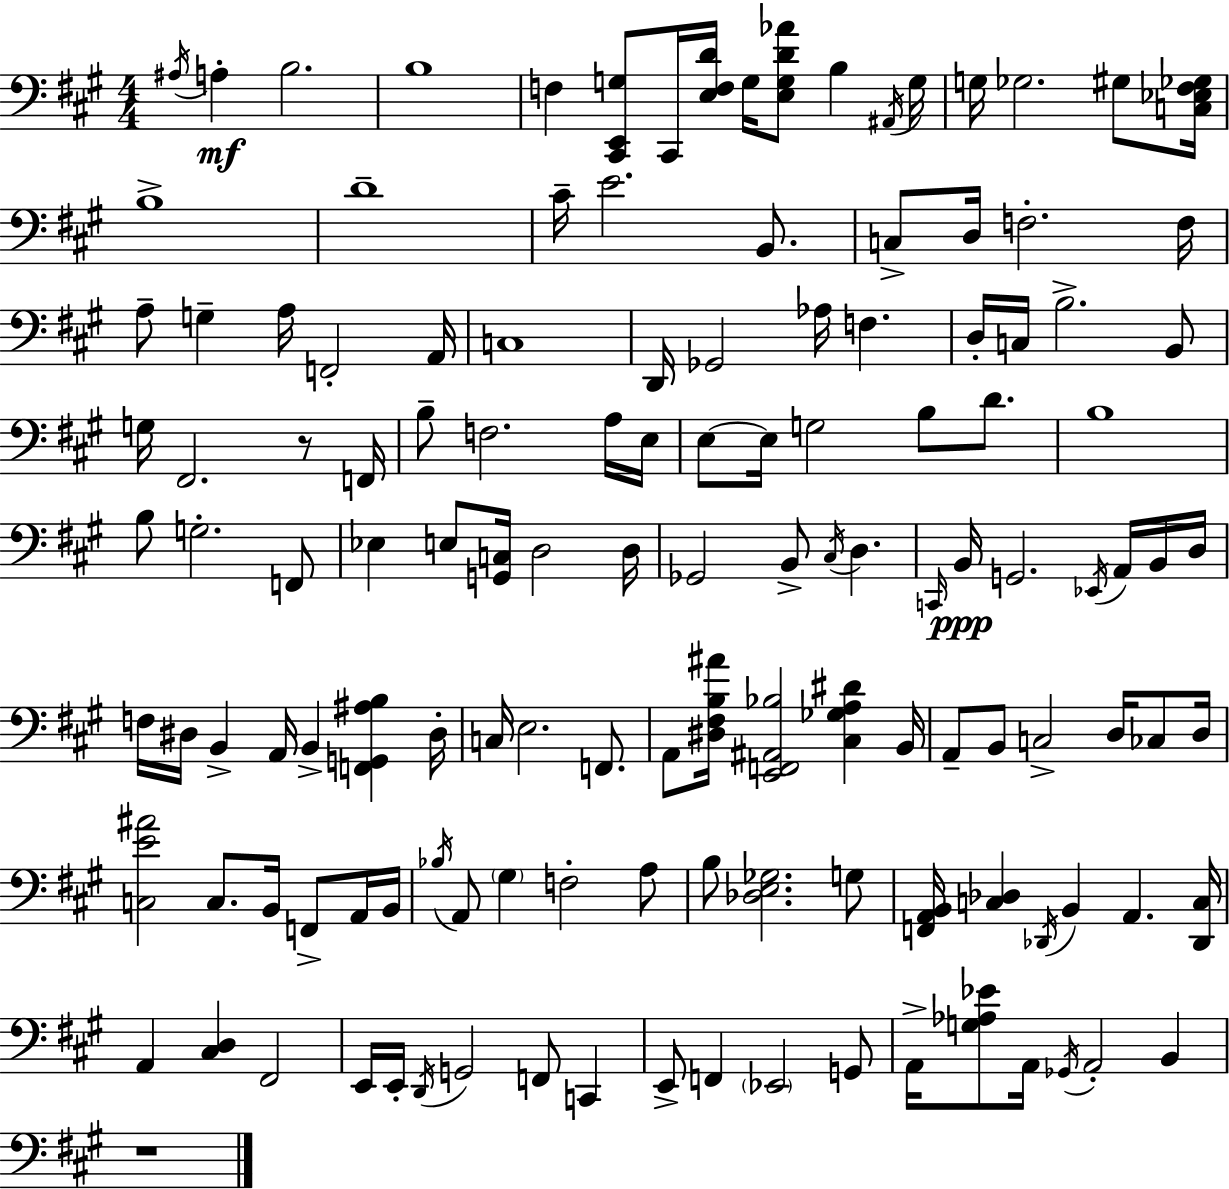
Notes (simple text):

{A#3/s} A3/q B3/h. B3/w F3/q [C#2,E2,G3]/e C#2/s [E3,F3,D4]/s G3/s [E3,G3,D4,Ab4]/e B3/q {A#2/s} G3/s G3/s Gb3/h. G#3/e [C3,Eb3,F#3,Gb3]/s B3/w D4/w C#4/s E4/h. B2/e. C3/e D3/s F3/h. F3/s A3/e G3/q A3/s F2/h A2/s C3/w D2/s Gb2/h Ab3/s F3/q. D3/s C3/s B3/h. B2/e G3/s F#2/h. R/e F2/s B3/e F3/h. A3/s E3/s E3/e E3/s G3/h B3/e D4/e. B3/w B3/e G3/h. F2/e Eb3/q E3/e [G2,C3]/s D3/h D3/s Gb2/h B2/e {C#3/s} D3/q. {C2/s} B2/s G2/h. {Eb2/s} A2/s B2/s D3/s F3/s D#3/s B2/q A2/s B2/q [F2,G2,A#3,B3]/q D#3/s C3/s E3/h. F2/e. A2/e [D#3,F#3,B3,A#4]/s [E2,F2,A#2,Bb3]/h [C#3,Gb3,A3,D#4]/q B2/s A2/e B2/e C3/h D3/s Cb3/e D3/s [C3,E4,A#4]/h C3/e. B2/s F2/e A2/s B2/s {Bb3/s} A2/e G#3/q F3/h A3/e B3/e [Db3,E3,Gb3]/h. G3/e [F2,A2,B2]/s [C3,Db3]/q {Db2/s} B2/q A2/q. [Db2,C3]/s A2/q [C#3,D3]/q F#2/h E2/s E2/s {D2/s} G2/h F2/e C2/q E2/e F2/q Eb2/h G2/e A2/s [G3,Ab3,Eb4]/e A2/s {Gb2/s} A2/h B2/q R/w